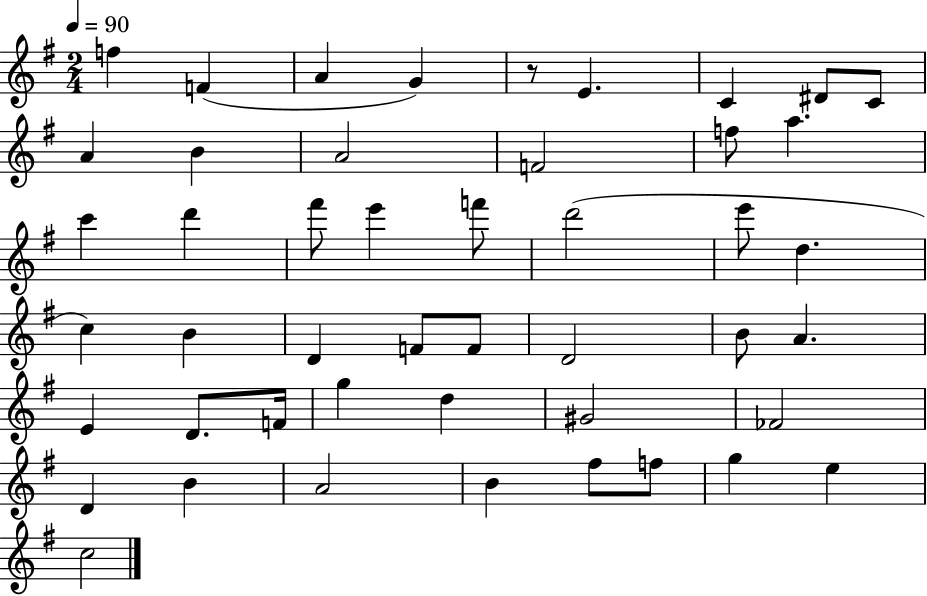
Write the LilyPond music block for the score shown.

{
  \clef treble
  \numericTimeSignature
  \time 2/4
  \key g \major
  \tempo 4 = 90
  f''4 f'4( | a'4 g'4) | r8 e'4. | c'4 dis'8 c'8 | \break a'4 b'4 | a'2 | f'2 | f''8 a''4. | \break c'''4 d'''4 | fis'''8 e'''4 f'''8 | d'''2( | e'''8 d''4. | \break c''4) b'4 | d'4 f'8 f'8 | d'2 | b'8 a'4. | \break e'4 d'8. f'16 | g''4 d''4 | gis'2 | fes'2 | \break d'4 b'4 | a'2 | b'4 fis''8 f''8 | g''4 e''4 | \break c''2 | \bar "|."
}